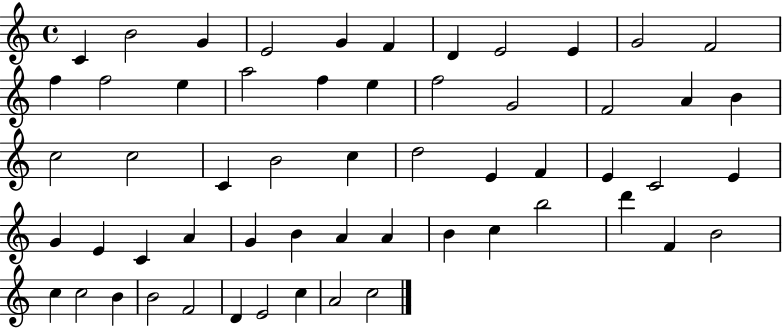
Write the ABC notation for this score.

X:1
T:
M:C
L:1/8
K:C
C2 B4 G2 | E4 G2 F2 | D2 E4 E2 | G4 F4 |
f2 f4 e2 | a4 f2 e2 | f4 G4 | F4 A2 B2 |
c4 c4 | C2 B4 c2 | d4 E2 F2 | E2 C4 E2 |
G2 E2 C2 A2 | G2 B2 A2 A2 | B2 c2 b4 | d'2 F2 B4 |
c2 c4 B2 | B4 F4 | D2 E4 c2 | A4 c4 |]